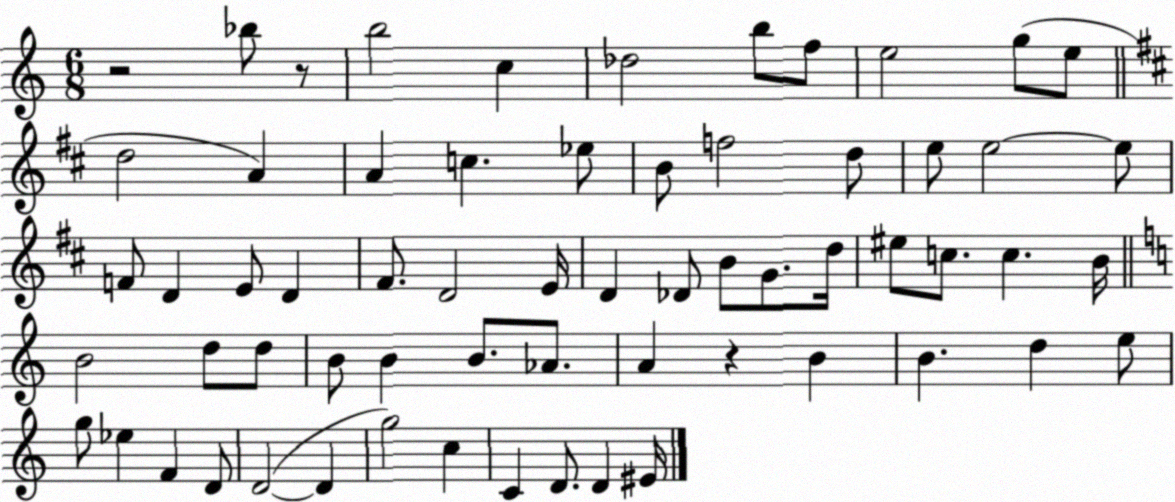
X:1
T:
M:6/8
L:1/8
K:C
z4 _b z | b4 c2 | _d4 b f | e4 (g e ||
K:D
d4 A2) | A2 =c3 _e | B =f4 d | e e4- e |
=F D2 E D2 | F3/2 D4 E/2 | D2 _D B G3/2 =d/2 | ^e =c3/2 =c3 B/2 ||
K:C
B4 d d | B B2 B3/2 _A3/2 | A2 z2 B2 | B3 d2 e |
g _e2 F2 D | (D4- D2 | g4) c2 | C2 D3/2 D2 ^E/2 |]